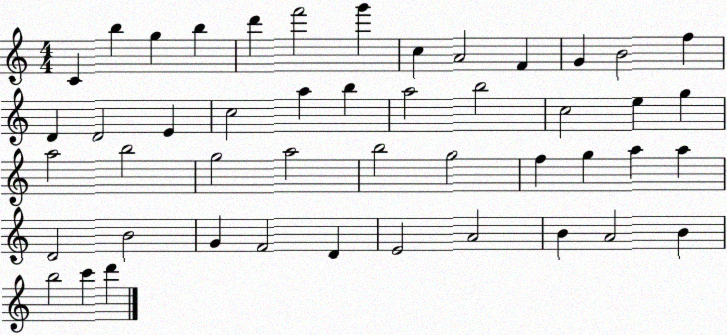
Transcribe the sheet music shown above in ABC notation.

X:1
T:
M:4/4
L:1/8
K:C
C2 b2 g2 b2 | d'2 f'4 g'2 | c2 A4 F2 | G2 B4 f2 |
D2 D4 E2 | c4 a2 b2 | a4 b4 | c4 e2 g2 |
a4 b4 | g4 a4 | b4 g4 | f2 g2 a2 a2 |
D4 B4 | G2 F4 D2 | E4 A4 | B2 A4 B2 |
b4 c'2 d'2 |]